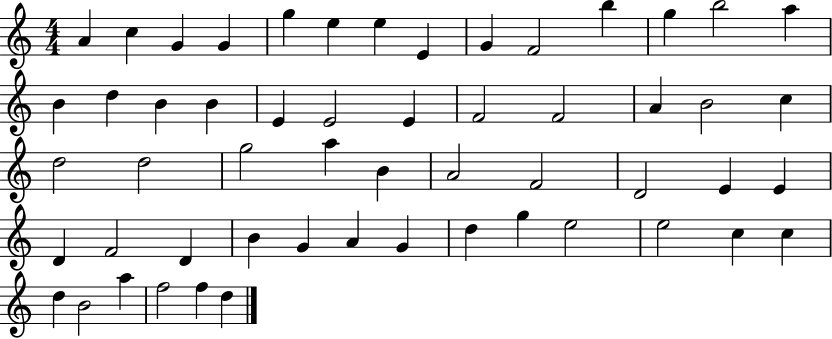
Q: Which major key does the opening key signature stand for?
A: C major